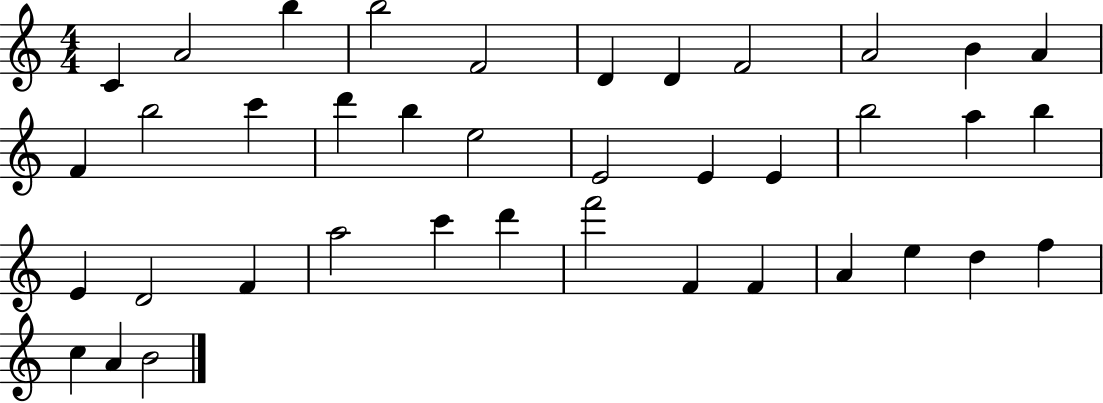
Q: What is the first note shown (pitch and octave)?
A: C4